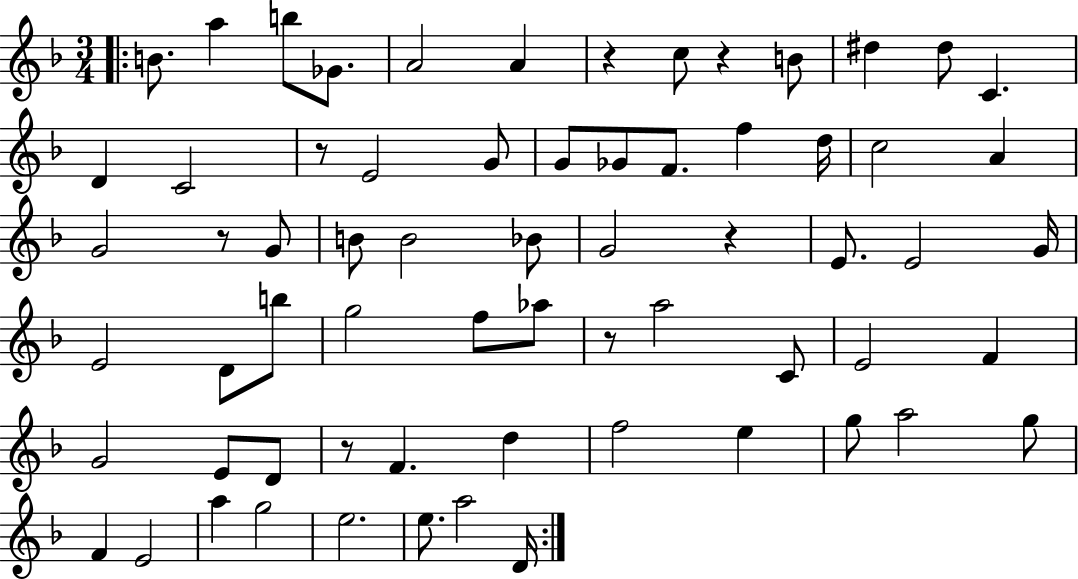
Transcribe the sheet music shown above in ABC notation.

X:1
T:
M:3/4
L:1/8
K:F
|: =B3/2 a2 =b _G3/2 | A4 A2 | z2 c z2 =B | ^d2 ^d C3 |
D2 C4 | z E4 G | G _G F3/2 f2 d/2 | c4 A2 |
G4 z G | =B =B4 _B | G4 z2 | E3/2 E4 G/2 |
E4 D =b | g4 f _a | z a4 C | E4 F2 |
G4 E D | z F3 d2 | f4 e2 | g a4 g |
F2 E4 | a2 g4 | e6 | e3/2 a4 D/2 :|